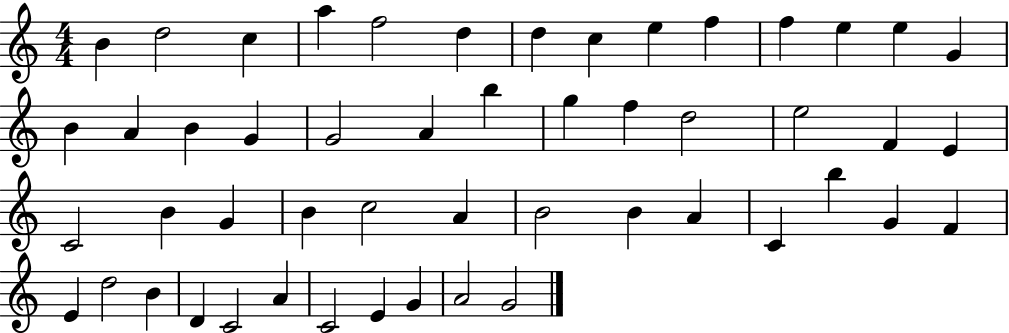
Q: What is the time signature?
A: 4/4